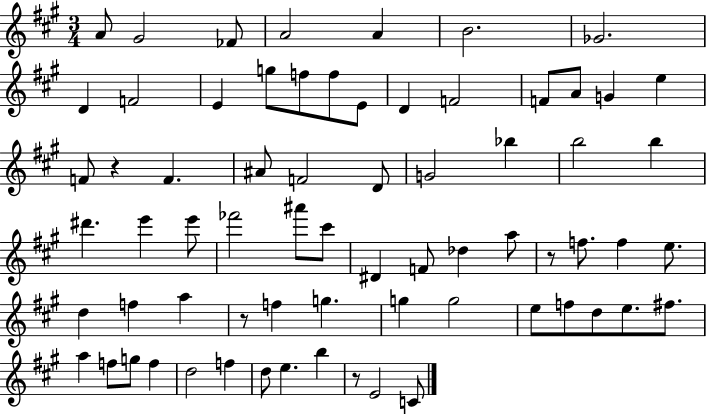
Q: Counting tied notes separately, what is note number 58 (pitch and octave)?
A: F5